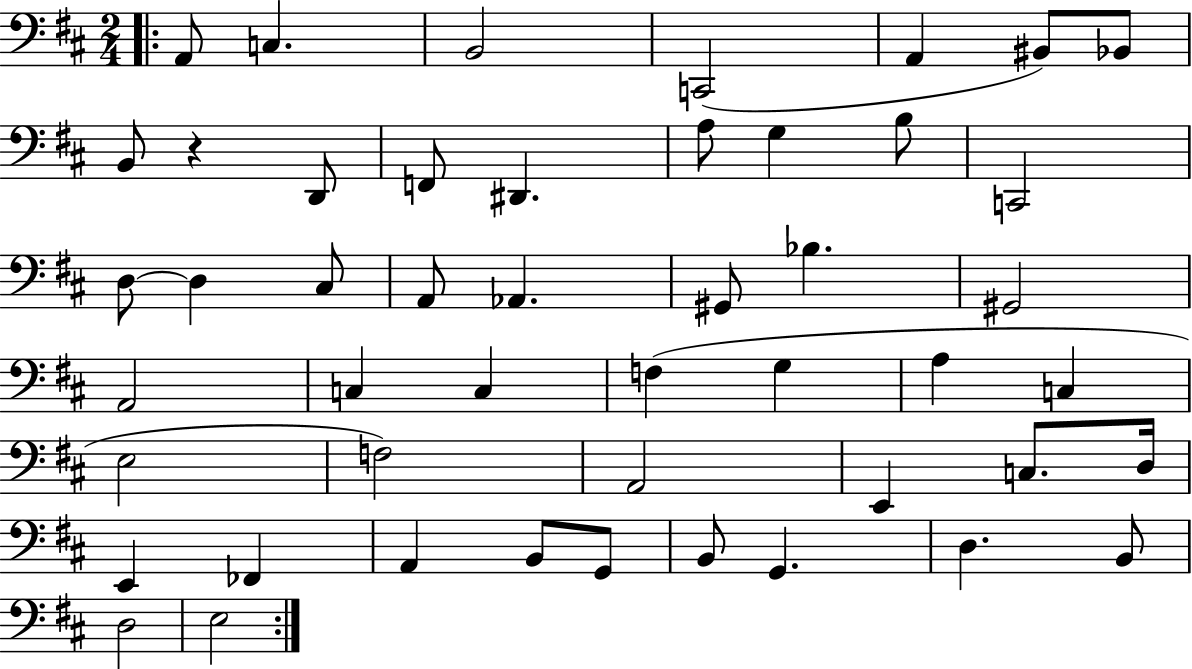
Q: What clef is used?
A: bass